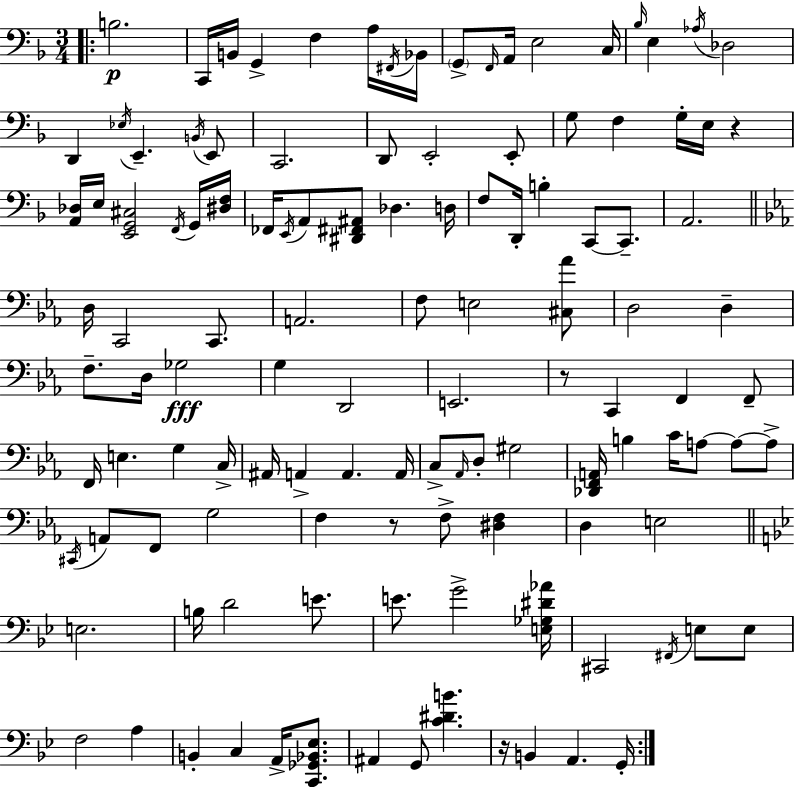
B3/h. C2/s B2/s G2/q F3/q A3/s {F#2/s} Bb2/s G2/e {F2/s} A2/s E3/h C3/s {Bb3/s} E3/q {Ab3/s} Db3/h D2/q {Eb3/s} E2/q. {B2/s} E2/e C2/h. D2/e E2/h E2/e G3/e F3/q G3/s E3/s R/q [A2,Db3]/s E3/s [E2,G2,C#3]/h {F2/s} G2/s [D#3,F3]/s Fb2/s {E2/s} A2/e [D#2,F#2,A#2]/e Db3/q. D3/s F3/e D2/s B3/q C2/e C2/e. A2/h. D3/s C2/h C2/e. A2/h. F3/e E3/h [C#3,Ab4]/e D3/h D3/q F3/e. D3/s Gb3/h G3/q D2/h E2/h. R/e C2/q F2/q F2/e F2/s E3/q. G3/q C3/s A#2/s A2/q A2/q. A2/s C3/e {Ab2/s} D3/e G#3/h [Db2,F2,A2]/s B3/q C4/s A3/e A3/e A3/e {C#2/s} A2/e F2/e G3/h F3/q R/e F3/e [D#3,F3]/q D3/q E3/h E3/h. B3/s D4/h E4/e. E4/e. G4/h [E3,Gb3,D#4,Ab4]/s C#2/h {F#2/s} E3/e E3/e F3/h A3/q B2/q C3/q A2/s [C2,Gb2,Bb2,Eb3]/e. A#2/q G2/e [C4,D#4,B4]/q. R/s B2/q A2/q. G2/s